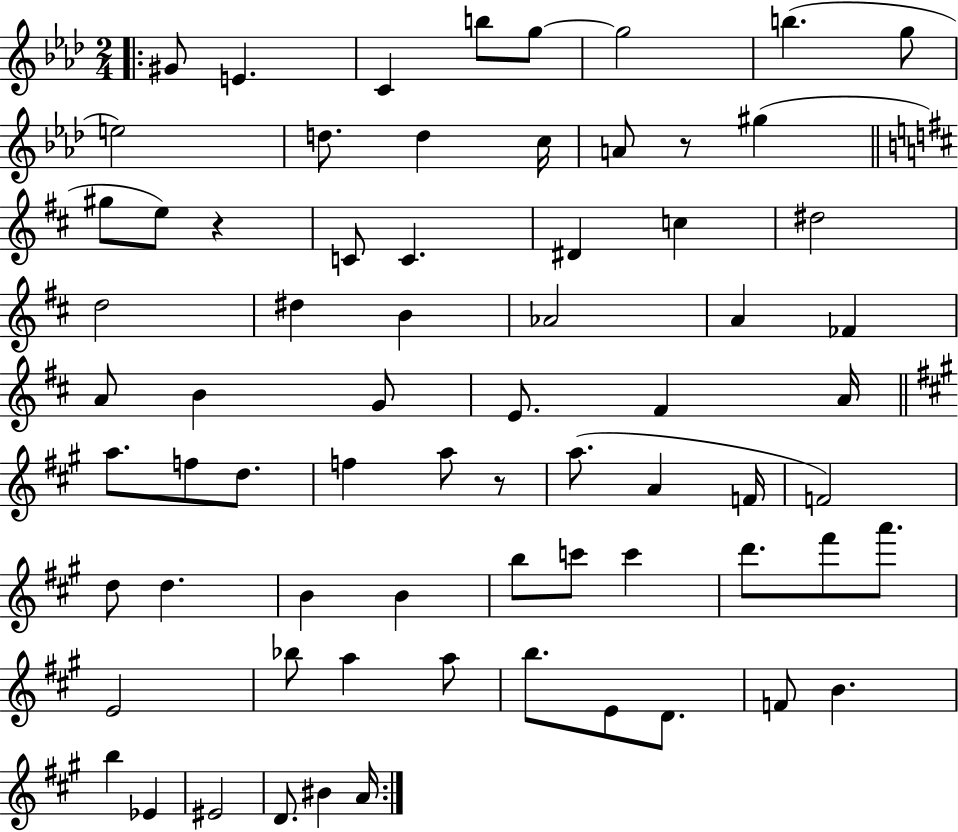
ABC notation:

X:1
T:
M:2/4
L:1/8
K:Ab
|: ^G =E3 | C2 =b g- | g4 | (=b3 g |
=e4) | =d3/2 =d2 c/2 | =A z (^g2 ||
K:Bm
^g e) z2 | =C =C3 | ^D2 =c2 | ^d4 |
d4 | ^d2 B2 | _A4 | A2 _F2 |
A B2 G | E3/2 F2 A/2 ||
K:A
a3/2 =f d3/2 | =f2 a z | (a3/2 A2 =F/2 | =F4) |
d d3 | B2 B2 | b =c' =c'2 | d'3/2 f' a'3/2 |
E4 | _b a2 a | b3/2 E D3/2 | =F B3 |
b2 _E2 | ^E4 | D3/2 ^B2 A/2 :|